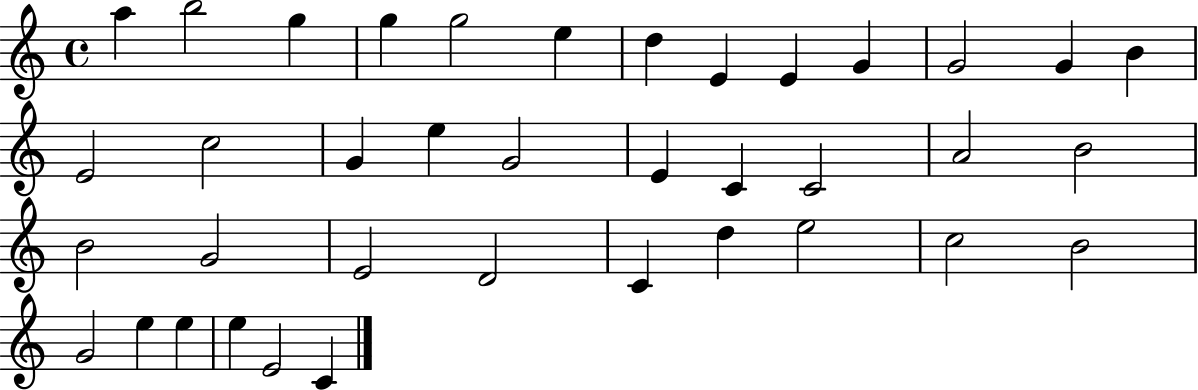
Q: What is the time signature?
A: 4/4